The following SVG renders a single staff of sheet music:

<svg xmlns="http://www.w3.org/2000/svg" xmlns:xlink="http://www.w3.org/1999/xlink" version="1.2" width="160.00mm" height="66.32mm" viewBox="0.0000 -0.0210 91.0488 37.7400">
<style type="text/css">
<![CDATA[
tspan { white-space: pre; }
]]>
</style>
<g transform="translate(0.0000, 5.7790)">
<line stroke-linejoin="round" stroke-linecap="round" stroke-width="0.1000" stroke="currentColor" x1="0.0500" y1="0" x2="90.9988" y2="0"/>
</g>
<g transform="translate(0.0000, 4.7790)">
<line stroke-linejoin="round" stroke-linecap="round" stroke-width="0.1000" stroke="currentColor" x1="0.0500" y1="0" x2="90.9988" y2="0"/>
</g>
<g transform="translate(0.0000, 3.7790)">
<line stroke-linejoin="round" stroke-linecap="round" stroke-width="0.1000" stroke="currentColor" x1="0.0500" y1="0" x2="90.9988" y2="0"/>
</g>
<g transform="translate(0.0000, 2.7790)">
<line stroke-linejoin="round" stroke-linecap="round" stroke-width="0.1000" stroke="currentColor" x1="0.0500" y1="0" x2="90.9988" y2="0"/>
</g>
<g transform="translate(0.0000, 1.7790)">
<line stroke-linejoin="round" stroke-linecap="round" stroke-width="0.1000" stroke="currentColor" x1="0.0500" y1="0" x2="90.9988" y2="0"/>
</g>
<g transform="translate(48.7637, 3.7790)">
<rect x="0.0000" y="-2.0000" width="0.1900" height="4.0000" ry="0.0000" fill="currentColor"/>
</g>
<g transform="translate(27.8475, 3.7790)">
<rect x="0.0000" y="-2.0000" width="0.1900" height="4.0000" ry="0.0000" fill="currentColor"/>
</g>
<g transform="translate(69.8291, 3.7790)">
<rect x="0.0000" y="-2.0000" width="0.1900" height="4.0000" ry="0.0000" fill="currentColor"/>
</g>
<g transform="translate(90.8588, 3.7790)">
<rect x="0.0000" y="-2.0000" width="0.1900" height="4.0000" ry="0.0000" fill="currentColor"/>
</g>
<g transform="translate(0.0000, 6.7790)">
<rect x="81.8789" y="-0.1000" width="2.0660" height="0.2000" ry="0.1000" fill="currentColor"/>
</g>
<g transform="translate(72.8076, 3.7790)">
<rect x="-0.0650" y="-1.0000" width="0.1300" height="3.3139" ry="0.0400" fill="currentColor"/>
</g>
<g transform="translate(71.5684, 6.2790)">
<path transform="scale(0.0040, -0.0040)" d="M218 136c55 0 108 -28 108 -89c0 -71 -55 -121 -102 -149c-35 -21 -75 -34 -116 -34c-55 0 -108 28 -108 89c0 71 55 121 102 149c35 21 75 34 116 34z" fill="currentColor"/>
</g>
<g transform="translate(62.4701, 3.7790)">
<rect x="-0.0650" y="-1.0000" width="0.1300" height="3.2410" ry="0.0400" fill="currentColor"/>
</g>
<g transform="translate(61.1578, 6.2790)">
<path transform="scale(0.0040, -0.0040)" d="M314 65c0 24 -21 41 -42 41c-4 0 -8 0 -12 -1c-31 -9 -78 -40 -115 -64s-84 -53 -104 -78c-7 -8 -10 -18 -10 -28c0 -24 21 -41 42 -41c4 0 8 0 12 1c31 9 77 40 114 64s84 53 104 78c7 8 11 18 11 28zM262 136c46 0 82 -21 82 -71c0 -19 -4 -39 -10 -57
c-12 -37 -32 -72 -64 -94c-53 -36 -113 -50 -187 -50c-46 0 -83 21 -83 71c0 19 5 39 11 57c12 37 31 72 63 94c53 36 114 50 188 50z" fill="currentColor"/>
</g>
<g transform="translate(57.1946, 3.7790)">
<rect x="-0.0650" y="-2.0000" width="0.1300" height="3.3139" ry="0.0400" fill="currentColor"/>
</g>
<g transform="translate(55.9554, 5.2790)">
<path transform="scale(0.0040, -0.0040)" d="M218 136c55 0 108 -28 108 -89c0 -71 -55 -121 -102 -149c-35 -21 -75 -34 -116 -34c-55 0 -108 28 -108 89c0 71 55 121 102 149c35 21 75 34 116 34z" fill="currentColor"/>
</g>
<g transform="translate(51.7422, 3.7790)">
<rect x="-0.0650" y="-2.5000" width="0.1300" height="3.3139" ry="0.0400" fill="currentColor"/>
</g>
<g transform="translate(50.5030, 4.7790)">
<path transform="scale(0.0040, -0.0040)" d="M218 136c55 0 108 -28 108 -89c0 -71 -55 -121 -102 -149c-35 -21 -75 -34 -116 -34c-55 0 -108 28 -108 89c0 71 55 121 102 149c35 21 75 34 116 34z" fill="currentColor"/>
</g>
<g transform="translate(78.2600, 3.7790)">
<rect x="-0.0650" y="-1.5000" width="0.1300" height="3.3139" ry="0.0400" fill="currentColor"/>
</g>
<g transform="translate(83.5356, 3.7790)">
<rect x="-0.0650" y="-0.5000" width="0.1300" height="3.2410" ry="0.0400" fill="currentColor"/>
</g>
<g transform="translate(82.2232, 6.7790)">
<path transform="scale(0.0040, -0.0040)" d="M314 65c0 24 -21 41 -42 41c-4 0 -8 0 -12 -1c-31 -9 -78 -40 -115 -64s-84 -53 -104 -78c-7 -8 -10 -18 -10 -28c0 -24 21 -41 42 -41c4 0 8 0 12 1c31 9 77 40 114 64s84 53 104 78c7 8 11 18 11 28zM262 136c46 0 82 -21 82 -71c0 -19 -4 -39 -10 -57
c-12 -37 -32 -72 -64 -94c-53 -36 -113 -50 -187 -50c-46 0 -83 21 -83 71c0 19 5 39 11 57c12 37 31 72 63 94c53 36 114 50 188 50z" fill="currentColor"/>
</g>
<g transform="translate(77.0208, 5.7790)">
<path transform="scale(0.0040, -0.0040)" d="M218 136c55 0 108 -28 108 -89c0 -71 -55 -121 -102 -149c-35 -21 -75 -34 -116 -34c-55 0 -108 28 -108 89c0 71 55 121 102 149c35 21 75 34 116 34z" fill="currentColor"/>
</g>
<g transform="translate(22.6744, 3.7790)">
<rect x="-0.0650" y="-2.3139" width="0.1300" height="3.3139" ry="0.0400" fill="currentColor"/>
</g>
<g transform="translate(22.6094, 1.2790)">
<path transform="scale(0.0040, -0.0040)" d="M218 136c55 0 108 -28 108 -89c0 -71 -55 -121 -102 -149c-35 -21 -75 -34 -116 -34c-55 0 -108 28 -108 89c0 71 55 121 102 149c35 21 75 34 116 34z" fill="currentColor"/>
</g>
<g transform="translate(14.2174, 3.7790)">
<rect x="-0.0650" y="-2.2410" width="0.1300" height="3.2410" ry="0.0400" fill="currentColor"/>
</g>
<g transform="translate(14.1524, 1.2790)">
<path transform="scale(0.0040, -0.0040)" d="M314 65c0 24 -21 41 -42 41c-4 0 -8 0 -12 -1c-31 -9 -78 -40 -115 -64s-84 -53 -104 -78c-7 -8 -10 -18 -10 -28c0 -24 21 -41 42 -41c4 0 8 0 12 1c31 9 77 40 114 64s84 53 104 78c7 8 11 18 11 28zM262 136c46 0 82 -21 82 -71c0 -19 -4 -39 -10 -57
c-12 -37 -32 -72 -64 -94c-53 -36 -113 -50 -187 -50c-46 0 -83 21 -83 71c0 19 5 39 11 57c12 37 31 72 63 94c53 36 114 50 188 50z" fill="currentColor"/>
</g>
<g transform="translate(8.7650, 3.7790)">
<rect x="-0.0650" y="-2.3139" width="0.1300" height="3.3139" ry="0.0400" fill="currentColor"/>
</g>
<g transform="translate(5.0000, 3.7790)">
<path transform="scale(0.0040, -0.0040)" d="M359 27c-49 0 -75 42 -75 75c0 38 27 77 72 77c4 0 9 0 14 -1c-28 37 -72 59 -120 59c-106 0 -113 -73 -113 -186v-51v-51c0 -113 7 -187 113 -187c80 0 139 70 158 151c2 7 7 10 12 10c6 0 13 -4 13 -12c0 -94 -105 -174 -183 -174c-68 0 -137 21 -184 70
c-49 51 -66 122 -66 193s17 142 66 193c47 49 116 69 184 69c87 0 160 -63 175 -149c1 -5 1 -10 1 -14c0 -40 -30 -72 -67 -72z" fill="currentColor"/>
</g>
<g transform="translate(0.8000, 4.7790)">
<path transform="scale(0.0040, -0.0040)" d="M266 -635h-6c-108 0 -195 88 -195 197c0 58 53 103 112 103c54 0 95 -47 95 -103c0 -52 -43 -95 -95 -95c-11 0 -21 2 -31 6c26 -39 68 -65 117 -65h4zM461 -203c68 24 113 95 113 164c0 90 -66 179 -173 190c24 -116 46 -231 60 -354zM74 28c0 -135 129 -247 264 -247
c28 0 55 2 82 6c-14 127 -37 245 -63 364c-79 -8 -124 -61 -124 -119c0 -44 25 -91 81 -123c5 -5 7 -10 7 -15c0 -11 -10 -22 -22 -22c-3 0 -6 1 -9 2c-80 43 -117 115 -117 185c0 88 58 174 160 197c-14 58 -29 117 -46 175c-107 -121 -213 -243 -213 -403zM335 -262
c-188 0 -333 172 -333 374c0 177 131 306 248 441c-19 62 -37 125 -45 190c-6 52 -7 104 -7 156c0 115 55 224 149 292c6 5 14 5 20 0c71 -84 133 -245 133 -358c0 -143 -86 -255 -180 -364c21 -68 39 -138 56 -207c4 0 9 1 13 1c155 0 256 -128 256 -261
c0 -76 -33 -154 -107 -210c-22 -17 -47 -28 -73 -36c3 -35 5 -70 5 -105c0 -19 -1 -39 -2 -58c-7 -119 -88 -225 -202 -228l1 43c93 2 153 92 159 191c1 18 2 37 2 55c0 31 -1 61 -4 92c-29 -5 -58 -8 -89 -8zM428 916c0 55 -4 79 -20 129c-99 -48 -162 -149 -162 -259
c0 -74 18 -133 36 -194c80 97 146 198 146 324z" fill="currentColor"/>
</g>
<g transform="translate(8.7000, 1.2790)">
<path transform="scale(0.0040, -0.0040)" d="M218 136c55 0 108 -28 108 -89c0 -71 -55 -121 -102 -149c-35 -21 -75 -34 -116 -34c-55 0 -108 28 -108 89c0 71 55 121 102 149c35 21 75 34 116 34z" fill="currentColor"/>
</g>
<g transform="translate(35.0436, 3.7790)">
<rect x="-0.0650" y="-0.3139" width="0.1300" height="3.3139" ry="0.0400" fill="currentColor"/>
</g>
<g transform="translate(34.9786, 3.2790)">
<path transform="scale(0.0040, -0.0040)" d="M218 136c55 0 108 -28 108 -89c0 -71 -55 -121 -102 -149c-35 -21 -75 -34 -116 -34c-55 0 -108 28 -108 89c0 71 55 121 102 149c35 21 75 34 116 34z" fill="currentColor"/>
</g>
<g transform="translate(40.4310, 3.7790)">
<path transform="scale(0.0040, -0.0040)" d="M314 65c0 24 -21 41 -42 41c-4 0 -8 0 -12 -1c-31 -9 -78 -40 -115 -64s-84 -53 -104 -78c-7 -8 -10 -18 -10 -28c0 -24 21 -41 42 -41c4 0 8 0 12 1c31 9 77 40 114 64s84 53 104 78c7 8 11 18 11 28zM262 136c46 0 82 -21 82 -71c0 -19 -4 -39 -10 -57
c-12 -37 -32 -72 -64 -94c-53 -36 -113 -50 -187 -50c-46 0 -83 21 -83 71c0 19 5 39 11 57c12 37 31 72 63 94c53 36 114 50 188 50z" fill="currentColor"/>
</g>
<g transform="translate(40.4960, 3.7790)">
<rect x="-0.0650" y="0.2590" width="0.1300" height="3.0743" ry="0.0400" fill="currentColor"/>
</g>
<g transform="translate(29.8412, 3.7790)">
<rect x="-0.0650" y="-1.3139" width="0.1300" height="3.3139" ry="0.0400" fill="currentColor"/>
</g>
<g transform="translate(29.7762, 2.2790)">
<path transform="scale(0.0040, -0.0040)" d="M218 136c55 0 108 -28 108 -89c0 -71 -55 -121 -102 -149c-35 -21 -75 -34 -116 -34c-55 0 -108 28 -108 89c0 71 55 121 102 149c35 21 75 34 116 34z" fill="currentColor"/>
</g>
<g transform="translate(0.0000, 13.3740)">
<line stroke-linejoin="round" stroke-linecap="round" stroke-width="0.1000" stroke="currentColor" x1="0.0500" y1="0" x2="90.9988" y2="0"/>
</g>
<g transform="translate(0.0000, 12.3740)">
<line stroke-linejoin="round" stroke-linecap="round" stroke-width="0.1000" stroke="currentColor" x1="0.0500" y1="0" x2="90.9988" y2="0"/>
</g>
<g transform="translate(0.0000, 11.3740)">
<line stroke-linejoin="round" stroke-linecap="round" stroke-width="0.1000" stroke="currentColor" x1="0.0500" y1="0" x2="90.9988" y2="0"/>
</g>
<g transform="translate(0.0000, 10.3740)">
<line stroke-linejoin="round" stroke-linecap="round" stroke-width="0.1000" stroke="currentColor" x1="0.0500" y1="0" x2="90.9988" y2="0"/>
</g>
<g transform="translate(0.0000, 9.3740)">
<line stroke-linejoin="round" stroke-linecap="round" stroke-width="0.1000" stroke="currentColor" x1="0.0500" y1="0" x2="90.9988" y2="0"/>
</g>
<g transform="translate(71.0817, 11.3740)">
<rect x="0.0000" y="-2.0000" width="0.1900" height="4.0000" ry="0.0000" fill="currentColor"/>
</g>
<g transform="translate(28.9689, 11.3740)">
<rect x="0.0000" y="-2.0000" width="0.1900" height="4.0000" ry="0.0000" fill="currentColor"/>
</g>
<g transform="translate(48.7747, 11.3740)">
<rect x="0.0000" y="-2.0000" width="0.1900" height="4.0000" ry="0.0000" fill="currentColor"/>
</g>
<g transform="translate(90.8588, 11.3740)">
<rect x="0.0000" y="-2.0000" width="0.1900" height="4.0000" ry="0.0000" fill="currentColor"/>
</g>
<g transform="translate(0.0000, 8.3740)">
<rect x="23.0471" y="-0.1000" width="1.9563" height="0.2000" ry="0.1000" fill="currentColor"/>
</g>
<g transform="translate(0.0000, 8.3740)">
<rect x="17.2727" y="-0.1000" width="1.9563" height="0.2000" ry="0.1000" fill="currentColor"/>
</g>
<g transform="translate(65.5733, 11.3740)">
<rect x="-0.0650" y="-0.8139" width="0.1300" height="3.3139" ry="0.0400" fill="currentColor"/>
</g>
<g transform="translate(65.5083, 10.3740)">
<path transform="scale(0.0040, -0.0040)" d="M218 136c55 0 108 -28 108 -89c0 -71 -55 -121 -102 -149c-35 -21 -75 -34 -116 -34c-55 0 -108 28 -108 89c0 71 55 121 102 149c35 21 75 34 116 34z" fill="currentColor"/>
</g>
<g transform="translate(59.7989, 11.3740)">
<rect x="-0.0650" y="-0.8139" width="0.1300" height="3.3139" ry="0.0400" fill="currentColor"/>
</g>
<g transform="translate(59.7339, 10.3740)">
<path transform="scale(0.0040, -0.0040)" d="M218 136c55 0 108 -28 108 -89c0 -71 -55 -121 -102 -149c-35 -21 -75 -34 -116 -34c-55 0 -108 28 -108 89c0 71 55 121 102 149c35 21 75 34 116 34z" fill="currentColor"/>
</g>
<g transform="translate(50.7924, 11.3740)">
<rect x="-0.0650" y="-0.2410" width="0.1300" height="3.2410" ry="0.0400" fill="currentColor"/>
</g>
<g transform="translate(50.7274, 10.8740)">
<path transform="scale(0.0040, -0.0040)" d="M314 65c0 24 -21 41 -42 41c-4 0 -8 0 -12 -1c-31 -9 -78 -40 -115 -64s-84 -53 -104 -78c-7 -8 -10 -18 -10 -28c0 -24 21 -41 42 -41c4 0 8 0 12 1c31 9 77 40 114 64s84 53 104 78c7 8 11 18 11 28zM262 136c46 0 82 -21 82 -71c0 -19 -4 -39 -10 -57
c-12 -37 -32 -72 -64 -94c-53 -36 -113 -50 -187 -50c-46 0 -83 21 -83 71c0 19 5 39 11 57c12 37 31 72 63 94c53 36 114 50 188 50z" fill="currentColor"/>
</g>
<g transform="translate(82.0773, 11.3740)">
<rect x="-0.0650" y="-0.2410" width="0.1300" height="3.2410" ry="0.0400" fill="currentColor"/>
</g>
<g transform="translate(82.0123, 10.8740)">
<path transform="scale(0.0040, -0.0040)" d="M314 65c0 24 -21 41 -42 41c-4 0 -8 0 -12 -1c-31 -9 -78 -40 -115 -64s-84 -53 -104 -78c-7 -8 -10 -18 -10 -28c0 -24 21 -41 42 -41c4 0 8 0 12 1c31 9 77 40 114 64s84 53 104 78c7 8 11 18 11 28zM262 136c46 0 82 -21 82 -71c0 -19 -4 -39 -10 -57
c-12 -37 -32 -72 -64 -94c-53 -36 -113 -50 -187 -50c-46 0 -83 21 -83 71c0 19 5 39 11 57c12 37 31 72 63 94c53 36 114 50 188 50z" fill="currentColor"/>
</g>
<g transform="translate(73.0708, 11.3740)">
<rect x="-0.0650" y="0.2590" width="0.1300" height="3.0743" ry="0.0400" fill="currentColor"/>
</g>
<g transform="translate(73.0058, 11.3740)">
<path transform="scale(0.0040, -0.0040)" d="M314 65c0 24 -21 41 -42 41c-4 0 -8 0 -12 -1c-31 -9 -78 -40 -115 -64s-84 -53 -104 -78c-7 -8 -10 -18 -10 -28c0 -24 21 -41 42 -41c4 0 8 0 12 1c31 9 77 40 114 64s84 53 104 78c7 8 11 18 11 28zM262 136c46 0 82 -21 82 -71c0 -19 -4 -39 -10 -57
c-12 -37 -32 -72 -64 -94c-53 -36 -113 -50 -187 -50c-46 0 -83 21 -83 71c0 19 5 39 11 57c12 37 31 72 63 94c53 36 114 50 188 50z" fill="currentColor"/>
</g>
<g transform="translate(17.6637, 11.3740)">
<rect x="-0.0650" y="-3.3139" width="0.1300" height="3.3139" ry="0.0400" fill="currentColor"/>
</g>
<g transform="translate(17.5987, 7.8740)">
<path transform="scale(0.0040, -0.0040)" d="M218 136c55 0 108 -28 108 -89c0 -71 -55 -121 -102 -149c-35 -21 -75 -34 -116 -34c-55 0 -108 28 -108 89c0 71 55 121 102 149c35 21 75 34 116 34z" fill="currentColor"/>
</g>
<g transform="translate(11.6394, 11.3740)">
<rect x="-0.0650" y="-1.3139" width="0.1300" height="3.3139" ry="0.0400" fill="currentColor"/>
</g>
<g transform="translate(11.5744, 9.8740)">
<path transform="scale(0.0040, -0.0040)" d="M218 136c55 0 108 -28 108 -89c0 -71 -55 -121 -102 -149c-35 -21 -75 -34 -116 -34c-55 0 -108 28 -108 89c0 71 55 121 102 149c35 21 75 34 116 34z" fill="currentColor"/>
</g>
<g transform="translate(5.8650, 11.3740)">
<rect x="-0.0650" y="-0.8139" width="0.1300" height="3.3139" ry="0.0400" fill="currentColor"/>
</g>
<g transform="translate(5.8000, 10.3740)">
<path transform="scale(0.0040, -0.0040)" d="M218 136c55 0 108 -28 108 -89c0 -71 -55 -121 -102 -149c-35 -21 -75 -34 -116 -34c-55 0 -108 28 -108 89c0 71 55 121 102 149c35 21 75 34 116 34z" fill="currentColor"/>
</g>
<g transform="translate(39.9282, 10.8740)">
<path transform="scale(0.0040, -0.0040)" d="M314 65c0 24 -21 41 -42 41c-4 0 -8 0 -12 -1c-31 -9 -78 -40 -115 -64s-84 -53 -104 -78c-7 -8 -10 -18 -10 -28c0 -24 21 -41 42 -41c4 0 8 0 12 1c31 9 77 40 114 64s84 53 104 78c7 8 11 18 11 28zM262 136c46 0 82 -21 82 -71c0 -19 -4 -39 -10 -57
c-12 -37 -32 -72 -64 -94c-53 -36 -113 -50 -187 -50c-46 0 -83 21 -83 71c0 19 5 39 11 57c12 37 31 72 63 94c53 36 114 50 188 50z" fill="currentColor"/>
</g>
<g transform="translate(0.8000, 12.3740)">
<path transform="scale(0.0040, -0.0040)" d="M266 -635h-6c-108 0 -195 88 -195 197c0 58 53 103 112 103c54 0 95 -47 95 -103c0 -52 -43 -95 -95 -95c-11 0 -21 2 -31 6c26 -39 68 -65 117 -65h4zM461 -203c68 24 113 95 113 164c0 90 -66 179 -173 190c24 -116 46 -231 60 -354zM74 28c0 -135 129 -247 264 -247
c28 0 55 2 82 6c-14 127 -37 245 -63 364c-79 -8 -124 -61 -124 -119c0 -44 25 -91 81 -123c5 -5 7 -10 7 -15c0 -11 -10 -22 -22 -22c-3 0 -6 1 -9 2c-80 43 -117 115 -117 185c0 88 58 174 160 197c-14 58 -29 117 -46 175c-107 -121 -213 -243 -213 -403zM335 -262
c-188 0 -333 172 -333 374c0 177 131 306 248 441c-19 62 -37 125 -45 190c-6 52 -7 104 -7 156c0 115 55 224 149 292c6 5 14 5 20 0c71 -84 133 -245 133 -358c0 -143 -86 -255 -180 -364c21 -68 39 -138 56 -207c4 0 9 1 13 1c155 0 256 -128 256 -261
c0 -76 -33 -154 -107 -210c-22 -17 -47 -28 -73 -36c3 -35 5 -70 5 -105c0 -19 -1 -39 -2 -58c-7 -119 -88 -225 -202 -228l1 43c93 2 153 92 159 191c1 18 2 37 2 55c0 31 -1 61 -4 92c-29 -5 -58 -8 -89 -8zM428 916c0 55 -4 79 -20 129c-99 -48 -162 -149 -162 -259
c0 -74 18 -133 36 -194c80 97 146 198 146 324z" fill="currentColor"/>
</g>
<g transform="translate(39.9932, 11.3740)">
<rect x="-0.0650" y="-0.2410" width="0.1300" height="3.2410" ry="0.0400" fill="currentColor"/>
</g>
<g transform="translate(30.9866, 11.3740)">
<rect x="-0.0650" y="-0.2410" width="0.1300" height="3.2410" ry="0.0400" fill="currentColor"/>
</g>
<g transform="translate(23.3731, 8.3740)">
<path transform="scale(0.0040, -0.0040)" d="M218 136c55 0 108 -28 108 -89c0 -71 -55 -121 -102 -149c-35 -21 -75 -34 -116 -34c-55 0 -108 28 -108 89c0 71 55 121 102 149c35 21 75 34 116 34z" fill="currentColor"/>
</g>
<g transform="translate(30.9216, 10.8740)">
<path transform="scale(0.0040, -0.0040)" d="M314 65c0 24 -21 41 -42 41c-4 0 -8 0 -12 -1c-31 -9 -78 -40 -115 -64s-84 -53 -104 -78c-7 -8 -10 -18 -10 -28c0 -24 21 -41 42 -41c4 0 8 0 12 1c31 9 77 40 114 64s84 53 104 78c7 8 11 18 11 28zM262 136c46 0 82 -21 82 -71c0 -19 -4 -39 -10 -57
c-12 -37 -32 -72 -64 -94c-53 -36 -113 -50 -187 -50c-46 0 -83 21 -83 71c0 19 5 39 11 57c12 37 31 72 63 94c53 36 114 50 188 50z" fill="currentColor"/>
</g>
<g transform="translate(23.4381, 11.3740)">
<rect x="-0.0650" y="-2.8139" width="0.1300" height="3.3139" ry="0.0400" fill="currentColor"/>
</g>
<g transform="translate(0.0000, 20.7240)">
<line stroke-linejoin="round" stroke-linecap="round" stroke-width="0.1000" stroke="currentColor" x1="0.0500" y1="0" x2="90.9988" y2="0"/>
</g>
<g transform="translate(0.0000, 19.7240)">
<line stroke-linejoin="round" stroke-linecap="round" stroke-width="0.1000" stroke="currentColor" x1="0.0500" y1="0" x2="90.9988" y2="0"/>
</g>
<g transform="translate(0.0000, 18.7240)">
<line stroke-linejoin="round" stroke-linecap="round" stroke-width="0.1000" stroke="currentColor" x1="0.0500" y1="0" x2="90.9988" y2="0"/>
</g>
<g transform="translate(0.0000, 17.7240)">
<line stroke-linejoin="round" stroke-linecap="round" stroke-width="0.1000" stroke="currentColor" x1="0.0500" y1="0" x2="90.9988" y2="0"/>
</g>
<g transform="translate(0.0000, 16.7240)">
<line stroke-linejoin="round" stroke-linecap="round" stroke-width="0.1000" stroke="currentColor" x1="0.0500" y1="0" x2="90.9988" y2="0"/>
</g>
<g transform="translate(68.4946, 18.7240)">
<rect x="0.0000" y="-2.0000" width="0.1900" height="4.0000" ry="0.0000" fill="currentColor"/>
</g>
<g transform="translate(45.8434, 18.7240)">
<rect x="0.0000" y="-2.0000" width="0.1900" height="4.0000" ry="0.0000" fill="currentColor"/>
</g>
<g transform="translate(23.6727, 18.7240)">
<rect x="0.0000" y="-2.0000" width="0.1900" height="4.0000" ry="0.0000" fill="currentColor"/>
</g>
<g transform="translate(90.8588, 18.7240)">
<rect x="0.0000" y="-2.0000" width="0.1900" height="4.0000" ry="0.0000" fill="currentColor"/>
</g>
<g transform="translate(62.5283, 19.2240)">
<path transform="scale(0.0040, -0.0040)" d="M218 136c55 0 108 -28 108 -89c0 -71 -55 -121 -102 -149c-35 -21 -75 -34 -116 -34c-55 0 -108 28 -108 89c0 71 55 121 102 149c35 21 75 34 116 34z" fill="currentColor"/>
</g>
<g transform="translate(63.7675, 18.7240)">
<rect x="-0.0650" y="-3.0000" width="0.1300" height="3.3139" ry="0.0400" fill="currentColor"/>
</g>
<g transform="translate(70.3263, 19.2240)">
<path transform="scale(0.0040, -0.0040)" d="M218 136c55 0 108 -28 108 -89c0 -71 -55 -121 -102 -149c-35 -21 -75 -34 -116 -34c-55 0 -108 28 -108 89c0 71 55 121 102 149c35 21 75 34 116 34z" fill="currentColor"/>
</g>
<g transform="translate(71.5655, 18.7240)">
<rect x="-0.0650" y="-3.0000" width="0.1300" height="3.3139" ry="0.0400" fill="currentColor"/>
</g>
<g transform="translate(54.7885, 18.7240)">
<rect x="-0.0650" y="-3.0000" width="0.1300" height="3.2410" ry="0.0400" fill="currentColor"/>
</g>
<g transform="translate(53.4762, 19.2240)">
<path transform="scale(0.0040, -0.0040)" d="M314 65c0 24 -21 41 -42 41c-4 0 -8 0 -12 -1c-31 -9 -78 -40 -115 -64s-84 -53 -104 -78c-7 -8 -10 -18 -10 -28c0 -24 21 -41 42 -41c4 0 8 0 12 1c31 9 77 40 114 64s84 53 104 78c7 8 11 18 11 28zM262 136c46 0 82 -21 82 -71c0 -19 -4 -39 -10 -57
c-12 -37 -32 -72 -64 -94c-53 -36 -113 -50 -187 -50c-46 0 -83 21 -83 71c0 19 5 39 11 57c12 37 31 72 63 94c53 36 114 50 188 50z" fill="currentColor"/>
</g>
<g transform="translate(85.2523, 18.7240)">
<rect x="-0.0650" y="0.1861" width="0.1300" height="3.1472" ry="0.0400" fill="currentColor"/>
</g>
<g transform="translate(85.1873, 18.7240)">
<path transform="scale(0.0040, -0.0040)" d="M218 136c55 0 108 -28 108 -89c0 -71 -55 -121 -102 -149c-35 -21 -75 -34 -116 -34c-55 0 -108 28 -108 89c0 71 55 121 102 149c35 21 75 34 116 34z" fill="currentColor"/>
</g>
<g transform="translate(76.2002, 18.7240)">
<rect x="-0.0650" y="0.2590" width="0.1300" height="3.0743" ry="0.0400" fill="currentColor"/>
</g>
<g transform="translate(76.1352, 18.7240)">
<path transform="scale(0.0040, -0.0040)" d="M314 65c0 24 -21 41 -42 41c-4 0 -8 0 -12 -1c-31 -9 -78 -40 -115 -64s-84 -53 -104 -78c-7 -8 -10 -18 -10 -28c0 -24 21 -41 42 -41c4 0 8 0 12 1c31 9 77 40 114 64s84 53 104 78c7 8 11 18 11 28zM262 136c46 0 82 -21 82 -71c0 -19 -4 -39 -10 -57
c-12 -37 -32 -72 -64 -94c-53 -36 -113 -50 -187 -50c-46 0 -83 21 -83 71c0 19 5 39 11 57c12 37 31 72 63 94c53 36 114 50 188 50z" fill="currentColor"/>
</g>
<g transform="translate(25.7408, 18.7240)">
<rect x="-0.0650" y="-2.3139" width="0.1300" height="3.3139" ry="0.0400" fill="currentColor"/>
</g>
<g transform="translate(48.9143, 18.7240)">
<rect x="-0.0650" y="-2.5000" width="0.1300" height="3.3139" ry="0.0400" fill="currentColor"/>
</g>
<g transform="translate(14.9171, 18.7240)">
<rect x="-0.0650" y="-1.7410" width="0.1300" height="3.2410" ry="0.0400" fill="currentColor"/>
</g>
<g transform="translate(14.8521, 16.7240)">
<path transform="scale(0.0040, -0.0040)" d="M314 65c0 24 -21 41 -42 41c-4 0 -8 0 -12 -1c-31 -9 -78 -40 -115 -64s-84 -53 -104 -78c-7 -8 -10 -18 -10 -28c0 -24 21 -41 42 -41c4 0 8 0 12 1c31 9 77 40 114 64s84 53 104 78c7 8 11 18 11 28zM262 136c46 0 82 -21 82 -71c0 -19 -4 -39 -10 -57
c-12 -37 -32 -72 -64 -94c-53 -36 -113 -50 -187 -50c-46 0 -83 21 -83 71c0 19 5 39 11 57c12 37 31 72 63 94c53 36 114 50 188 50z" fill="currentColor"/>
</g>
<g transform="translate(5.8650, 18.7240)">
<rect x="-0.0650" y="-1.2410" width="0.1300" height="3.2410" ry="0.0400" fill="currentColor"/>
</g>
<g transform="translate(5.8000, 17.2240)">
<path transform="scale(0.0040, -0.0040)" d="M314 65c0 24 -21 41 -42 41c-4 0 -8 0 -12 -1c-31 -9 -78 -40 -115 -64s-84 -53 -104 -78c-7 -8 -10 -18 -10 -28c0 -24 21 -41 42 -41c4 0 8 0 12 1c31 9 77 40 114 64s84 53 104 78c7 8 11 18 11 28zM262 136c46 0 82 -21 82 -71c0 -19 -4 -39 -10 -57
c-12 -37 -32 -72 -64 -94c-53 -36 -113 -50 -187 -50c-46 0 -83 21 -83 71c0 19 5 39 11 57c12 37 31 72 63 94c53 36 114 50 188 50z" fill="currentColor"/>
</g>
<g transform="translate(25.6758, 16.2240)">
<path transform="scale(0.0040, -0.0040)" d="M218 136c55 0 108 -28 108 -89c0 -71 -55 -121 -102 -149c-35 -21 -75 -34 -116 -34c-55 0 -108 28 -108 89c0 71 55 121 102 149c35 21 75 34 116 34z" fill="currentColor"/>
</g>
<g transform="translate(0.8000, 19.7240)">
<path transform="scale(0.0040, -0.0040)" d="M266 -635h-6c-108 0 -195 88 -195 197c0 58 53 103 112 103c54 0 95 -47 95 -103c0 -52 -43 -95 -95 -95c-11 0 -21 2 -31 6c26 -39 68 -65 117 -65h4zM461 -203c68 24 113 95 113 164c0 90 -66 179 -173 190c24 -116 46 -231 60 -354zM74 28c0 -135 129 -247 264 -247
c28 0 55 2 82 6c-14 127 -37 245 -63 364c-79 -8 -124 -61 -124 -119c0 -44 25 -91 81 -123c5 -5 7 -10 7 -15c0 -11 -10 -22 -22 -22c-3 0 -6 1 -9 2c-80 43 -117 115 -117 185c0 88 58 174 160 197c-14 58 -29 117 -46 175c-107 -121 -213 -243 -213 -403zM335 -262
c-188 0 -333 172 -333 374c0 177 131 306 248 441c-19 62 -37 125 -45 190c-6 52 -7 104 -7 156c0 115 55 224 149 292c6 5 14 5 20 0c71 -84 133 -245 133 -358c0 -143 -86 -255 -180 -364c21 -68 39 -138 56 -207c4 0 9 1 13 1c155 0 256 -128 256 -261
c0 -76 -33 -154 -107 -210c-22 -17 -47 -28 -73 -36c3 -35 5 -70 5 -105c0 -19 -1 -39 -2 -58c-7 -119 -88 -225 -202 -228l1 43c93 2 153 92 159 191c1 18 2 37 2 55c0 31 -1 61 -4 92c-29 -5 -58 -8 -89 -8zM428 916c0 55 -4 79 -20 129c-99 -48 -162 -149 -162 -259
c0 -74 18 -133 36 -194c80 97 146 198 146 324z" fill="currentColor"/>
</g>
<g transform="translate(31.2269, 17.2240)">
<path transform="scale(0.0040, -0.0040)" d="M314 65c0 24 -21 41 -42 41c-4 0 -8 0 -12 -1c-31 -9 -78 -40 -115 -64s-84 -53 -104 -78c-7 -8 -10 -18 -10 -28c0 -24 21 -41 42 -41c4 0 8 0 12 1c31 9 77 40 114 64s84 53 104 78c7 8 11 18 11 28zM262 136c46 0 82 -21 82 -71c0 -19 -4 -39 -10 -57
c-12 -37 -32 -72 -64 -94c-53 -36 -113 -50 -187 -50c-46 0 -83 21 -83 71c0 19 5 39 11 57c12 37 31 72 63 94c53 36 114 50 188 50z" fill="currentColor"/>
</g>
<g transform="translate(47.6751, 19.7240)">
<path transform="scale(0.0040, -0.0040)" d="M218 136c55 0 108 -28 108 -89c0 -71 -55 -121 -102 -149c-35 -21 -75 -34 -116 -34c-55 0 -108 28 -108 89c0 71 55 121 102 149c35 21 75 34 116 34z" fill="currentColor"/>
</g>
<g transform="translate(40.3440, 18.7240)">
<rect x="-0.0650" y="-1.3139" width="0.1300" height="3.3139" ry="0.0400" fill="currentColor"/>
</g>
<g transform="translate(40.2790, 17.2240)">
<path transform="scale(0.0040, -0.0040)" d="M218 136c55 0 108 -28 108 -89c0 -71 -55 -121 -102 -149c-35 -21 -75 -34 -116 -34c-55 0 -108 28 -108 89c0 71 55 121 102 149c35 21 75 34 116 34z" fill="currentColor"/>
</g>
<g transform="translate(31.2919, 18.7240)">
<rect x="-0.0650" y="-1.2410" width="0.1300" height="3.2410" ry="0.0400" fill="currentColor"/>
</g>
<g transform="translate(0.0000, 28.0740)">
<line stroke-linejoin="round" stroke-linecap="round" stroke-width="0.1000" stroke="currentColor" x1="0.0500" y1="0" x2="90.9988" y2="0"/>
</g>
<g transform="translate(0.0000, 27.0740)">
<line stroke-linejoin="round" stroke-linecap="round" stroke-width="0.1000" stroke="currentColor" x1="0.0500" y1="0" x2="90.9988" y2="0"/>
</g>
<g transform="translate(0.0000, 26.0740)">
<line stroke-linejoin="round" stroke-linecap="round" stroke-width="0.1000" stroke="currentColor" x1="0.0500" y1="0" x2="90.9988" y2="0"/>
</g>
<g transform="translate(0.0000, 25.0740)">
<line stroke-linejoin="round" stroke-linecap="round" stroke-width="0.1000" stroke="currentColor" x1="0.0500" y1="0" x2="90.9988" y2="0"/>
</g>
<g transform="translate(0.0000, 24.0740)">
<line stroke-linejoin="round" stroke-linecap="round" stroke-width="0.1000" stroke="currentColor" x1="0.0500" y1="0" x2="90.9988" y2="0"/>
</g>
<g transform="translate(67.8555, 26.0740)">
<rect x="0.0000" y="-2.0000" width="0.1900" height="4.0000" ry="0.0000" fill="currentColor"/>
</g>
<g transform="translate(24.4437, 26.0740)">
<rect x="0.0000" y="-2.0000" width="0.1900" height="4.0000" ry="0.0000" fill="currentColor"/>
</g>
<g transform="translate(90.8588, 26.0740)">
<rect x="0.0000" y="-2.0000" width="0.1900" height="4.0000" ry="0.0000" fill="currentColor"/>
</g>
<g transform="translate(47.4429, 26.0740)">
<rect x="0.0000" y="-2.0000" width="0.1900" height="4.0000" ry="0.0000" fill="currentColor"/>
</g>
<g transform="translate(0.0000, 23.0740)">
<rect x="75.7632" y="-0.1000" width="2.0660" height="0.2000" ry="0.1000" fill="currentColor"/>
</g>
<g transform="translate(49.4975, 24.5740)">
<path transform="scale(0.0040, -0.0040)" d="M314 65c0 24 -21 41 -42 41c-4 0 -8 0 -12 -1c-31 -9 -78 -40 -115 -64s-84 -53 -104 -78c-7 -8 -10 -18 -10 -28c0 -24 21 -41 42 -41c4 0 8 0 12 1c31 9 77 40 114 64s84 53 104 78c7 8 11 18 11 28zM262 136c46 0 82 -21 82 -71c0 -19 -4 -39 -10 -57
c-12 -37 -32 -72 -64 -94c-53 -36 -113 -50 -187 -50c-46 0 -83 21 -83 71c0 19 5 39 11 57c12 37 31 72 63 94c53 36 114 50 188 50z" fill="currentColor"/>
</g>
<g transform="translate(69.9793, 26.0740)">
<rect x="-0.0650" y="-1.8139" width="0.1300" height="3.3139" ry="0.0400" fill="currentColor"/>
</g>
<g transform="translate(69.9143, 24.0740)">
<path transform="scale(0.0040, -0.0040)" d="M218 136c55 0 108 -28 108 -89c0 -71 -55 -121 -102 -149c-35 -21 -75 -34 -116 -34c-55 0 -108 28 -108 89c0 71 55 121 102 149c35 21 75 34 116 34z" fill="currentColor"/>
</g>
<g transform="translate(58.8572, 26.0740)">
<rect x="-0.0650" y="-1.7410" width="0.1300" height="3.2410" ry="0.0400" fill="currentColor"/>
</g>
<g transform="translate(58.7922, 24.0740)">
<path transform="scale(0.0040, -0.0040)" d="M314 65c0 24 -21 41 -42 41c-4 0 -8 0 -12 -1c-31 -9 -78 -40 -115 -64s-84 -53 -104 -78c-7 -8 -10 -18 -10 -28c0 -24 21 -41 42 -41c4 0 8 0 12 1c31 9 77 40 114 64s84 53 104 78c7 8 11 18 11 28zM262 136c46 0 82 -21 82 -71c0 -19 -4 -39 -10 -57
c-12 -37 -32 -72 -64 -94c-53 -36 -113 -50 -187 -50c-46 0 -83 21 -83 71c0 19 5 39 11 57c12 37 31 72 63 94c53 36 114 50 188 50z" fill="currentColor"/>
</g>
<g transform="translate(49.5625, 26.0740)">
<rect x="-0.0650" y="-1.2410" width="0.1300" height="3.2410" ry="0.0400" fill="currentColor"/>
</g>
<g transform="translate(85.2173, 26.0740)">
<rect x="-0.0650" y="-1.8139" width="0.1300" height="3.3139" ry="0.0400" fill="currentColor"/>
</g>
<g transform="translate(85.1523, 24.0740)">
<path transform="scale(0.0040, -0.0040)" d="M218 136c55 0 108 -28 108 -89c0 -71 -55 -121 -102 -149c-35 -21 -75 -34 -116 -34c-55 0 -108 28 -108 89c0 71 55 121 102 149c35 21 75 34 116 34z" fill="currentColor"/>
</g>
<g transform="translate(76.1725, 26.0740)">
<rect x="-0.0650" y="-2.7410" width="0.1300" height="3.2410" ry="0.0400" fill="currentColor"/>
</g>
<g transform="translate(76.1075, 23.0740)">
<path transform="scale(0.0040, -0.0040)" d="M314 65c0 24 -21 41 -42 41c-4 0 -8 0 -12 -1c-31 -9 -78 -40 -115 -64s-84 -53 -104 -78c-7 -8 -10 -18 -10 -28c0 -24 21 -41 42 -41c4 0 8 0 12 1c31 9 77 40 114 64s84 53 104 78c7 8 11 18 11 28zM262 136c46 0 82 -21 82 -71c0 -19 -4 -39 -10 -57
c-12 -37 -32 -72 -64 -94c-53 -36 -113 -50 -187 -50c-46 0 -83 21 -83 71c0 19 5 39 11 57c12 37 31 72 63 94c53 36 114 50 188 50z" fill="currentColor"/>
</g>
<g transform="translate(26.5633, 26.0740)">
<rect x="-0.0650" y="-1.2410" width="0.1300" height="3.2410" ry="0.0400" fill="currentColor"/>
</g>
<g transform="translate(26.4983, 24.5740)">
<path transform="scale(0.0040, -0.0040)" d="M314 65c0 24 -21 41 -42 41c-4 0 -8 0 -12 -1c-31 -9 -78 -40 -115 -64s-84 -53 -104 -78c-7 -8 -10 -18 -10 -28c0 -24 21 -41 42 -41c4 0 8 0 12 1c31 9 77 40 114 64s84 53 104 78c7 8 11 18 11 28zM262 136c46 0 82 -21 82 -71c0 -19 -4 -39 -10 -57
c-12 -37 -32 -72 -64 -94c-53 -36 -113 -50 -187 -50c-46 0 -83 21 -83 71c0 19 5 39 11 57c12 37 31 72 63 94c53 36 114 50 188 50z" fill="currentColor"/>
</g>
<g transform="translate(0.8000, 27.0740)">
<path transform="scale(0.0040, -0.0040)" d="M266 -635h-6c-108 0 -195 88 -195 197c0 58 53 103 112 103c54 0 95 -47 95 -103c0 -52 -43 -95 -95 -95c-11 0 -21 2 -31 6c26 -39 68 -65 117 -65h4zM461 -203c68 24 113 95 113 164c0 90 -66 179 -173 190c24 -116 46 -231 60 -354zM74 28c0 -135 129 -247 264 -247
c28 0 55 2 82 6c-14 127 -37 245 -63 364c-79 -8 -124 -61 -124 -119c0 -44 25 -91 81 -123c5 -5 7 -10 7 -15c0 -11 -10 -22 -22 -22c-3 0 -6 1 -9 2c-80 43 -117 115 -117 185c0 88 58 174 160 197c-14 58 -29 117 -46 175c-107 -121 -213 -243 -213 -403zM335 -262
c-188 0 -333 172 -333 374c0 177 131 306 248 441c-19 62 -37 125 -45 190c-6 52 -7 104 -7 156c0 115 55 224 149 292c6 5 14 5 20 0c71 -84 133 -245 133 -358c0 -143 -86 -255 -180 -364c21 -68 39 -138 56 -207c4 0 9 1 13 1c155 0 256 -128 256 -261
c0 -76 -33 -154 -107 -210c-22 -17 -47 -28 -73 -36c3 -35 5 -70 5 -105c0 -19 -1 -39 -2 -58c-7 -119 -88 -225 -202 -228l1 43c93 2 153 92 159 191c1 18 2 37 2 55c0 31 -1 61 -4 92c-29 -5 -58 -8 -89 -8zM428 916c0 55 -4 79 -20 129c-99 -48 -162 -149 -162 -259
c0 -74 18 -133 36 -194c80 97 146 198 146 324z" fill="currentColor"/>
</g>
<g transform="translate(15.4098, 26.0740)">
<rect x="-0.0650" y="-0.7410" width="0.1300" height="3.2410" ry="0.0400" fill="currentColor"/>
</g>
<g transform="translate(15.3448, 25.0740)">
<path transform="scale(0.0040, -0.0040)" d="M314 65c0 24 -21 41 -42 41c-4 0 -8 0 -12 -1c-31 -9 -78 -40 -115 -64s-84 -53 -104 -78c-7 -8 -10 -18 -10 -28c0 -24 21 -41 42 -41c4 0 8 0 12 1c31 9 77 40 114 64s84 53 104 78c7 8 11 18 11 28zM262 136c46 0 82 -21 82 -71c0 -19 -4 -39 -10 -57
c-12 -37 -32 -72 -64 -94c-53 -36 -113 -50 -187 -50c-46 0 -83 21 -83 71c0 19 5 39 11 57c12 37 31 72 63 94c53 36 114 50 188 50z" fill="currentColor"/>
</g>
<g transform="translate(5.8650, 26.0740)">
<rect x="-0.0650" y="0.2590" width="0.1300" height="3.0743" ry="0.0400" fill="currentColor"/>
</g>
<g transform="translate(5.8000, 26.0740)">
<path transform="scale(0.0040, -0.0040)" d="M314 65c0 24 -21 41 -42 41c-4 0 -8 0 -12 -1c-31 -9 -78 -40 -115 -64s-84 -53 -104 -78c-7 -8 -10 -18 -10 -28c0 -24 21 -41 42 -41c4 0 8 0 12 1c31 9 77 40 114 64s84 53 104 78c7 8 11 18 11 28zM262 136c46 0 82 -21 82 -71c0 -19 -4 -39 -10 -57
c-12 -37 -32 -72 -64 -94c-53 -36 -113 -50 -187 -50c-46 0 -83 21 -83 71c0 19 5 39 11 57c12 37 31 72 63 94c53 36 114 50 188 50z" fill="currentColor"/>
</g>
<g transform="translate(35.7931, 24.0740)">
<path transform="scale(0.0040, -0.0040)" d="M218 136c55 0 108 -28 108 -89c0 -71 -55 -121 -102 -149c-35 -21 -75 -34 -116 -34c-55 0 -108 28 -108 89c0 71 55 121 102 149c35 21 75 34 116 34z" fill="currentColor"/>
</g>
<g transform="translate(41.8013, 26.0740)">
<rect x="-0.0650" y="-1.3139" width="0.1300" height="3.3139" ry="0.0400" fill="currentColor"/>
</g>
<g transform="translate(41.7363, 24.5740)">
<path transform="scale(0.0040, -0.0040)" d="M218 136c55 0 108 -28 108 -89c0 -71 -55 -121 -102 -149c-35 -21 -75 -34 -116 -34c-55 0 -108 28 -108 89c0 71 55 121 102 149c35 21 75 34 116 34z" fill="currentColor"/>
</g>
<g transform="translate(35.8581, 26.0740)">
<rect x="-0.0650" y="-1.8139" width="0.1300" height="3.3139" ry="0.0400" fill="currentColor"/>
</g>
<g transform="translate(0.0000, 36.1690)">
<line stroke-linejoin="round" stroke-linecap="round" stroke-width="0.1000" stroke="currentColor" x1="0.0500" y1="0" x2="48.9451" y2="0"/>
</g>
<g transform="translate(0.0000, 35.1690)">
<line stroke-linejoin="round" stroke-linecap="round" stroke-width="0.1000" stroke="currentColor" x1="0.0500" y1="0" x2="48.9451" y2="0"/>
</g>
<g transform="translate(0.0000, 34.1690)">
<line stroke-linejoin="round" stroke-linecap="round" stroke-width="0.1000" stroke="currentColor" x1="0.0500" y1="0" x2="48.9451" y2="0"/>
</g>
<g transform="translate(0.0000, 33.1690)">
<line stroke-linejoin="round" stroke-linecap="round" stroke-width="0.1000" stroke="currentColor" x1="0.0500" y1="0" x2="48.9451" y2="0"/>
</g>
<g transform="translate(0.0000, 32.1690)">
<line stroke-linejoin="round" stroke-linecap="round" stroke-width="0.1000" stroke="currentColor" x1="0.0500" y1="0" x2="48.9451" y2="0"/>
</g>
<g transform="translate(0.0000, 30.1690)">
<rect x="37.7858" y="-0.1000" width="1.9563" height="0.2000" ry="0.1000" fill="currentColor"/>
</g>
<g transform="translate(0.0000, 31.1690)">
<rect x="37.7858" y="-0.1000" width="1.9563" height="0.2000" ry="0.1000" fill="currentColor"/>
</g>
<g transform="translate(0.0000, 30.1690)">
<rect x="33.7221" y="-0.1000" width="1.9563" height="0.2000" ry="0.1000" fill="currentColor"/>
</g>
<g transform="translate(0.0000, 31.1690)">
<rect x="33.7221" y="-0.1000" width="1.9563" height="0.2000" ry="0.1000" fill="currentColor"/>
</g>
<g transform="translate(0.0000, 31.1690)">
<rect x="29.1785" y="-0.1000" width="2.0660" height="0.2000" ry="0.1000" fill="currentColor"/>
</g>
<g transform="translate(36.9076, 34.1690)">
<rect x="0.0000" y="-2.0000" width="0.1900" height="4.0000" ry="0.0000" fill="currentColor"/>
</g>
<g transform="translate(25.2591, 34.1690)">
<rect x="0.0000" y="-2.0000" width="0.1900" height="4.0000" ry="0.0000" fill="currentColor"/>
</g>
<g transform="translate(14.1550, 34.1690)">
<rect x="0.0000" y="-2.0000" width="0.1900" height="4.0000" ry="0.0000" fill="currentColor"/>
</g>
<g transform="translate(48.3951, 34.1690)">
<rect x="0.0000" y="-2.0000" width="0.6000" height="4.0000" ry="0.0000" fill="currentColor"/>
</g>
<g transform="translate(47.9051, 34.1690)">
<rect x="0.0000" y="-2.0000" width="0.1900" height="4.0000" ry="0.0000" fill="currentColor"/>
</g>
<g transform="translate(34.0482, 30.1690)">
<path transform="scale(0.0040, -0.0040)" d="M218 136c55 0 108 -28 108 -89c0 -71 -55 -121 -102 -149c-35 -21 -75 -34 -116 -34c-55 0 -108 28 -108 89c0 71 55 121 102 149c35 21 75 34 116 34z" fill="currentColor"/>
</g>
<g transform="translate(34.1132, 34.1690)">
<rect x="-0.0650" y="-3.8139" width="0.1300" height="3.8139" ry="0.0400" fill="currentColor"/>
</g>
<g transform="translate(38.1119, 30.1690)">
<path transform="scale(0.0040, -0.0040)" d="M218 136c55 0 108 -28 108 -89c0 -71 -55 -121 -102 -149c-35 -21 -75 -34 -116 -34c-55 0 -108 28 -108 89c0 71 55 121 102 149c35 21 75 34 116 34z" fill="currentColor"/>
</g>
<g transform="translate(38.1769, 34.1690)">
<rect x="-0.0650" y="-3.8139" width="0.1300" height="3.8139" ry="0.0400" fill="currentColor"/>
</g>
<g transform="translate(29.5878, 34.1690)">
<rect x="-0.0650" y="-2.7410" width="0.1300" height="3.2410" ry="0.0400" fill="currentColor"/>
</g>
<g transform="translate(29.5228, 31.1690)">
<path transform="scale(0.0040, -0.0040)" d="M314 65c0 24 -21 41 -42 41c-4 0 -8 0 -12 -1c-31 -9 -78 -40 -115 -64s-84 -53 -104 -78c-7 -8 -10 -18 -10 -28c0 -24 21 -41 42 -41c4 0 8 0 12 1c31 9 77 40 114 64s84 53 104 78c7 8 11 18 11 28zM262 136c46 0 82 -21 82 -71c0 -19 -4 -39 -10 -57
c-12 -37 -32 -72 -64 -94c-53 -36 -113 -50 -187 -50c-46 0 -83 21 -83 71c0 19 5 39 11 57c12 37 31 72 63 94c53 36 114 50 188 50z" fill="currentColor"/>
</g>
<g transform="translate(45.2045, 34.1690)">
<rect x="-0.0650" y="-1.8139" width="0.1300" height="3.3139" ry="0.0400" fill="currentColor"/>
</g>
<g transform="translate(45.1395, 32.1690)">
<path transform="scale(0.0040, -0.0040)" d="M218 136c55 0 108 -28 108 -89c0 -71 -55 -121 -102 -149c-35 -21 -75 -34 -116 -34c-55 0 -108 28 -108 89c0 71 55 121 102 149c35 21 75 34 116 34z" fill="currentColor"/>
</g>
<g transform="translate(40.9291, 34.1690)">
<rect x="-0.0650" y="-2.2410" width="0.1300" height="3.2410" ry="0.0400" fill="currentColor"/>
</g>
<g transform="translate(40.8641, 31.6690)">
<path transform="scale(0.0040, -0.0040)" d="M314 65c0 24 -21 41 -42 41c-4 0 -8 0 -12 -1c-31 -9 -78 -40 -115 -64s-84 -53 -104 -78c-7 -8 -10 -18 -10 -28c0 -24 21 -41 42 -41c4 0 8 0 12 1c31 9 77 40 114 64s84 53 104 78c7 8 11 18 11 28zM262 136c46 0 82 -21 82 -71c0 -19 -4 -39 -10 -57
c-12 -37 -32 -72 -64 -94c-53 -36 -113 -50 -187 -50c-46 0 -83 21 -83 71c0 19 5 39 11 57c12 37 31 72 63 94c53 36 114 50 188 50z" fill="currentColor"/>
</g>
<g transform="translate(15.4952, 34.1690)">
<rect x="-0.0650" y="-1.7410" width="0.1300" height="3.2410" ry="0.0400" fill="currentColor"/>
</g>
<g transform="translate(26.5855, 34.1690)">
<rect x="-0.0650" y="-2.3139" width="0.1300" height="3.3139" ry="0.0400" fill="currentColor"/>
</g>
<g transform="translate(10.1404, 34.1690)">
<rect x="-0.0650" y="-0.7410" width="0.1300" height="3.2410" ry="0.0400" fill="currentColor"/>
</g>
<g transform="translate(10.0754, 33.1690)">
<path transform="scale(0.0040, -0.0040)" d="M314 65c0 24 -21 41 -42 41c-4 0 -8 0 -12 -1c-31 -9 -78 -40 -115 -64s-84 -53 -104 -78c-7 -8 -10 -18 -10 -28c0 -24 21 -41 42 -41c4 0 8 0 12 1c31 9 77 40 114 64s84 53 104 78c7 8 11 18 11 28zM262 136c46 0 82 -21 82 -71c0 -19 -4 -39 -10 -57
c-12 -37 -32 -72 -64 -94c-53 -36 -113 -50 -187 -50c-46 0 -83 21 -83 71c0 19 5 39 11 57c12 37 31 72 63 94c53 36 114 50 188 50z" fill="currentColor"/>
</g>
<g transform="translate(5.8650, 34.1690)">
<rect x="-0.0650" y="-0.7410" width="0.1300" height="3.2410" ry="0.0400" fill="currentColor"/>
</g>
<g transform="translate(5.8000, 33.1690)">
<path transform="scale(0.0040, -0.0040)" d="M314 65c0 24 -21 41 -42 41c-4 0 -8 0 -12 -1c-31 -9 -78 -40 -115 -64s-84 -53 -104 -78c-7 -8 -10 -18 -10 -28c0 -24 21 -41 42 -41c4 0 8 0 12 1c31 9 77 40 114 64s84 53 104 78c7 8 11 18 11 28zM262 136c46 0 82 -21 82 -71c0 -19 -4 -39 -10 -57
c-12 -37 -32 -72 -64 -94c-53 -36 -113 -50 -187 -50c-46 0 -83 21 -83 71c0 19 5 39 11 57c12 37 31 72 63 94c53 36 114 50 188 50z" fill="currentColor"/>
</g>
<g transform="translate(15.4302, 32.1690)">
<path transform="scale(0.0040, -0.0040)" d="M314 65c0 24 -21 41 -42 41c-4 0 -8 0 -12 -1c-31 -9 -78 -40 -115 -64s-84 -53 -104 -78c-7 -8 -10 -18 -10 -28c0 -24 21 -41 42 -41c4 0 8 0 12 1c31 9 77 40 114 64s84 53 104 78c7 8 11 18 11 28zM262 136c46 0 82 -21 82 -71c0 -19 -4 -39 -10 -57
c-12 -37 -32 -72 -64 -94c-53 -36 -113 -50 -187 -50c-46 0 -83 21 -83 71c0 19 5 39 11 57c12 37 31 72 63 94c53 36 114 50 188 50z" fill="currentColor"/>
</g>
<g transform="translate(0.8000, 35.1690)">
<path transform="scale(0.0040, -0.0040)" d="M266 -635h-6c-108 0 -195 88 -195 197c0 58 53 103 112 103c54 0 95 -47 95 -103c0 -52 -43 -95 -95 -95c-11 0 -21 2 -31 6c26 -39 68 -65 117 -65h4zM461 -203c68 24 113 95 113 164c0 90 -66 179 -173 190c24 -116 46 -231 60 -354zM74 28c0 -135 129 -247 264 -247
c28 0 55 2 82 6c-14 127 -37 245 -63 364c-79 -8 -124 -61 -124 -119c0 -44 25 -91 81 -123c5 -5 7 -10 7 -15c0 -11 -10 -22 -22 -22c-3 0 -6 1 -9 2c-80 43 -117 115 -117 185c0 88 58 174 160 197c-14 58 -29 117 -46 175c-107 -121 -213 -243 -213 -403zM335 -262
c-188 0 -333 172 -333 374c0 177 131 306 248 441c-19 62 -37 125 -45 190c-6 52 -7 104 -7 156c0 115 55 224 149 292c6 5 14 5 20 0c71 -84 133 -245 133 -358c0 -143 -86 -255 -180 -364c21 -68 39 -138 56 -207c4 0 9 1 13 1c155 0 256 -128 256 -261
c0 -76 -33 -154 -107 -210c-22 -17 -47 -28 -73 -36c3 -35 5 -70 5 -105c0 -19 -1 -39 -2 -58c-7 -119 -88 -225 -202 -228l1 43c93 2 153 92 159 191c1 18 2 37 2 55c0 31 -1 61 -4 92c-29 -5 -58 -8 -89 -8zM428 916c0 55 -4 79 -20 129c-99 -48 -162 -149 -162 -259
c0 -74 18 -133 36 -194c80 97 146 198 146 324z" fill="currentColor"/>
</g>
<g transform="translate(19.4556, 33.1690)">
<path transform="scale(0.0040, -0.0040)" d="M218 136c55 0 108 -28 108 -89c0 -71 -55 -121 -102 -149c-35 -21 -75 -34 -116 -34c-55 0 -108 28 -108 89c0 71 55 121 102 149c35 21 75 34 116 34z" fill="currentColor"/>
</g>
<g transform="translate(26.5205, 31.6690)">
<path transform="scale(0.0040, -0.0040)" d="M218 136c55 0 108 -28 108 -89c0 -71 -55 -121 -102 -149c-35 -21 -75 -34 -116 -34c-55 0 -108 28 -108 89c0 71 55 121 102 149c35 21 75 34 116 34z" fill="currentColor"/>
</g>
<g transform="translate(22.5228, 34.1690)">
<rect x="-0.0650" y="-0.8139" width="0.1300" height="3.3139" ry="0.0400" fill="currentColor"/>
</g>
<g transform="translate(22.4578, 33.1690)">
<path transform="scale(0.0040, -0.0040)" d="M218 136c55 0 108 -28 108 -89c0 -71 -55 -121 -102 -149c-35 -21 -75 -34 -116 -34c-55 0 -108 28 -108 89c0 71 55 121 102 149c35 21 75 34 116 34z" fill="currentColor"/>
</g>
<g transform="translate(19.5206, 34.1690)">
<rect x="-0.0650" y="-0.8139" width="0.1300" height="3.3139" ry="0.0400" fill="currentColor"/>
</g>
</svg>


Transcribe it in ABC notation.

X:1
T:
M:C
L:1/8
K:C
g2 g4 g2 | e2 c2 B4 | G2 F2 D4 | D2 E2 C4 |
d2 e2 b2 a2 | c4 c4 | c4 d2 d2 | B4 c4 |
e4 f4 | g2 e4 e2 | G2 A4 A2 | A2 B4 B2 |
B4 d4 | e4 f2 e2 | e4 f4 | f2 a4 f2 |
d4 d4 | f4 d2 d2 | g2 a4 c'2 | c'2 g4 f2 |]